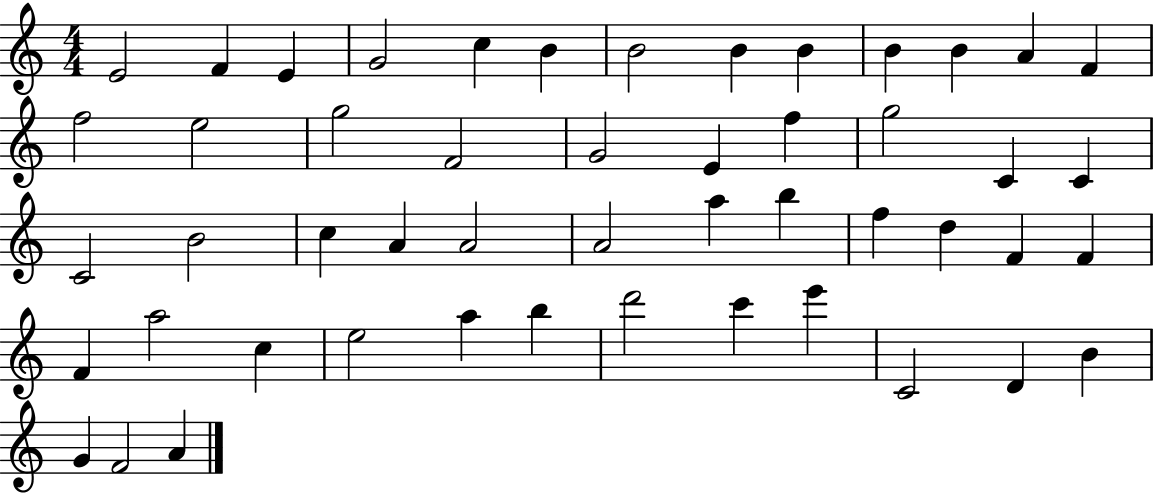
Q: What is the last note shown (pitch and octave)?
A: A4